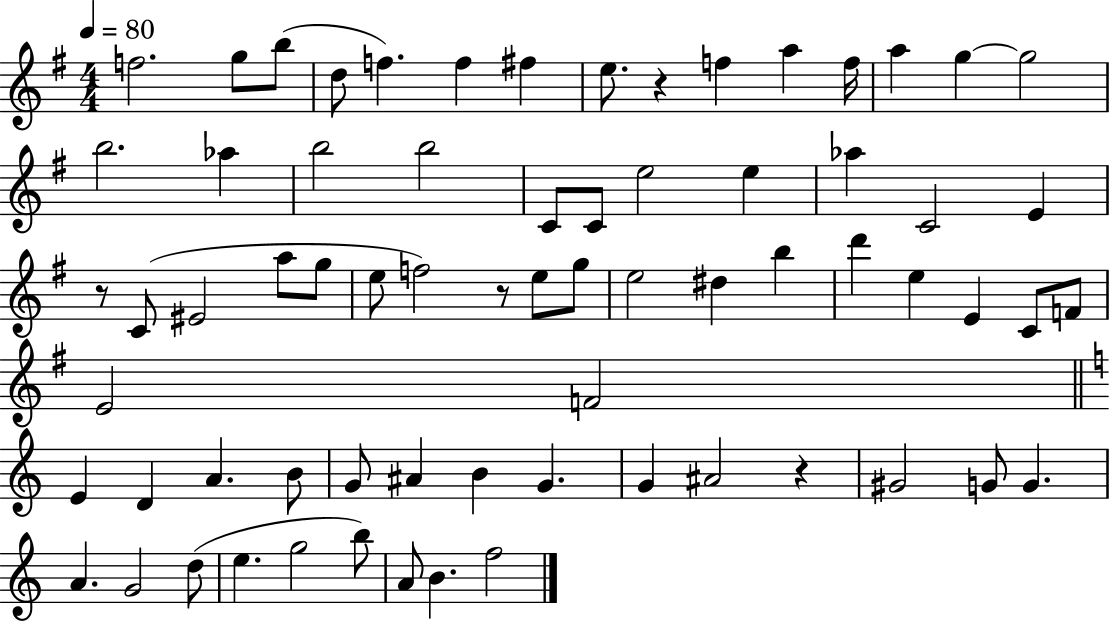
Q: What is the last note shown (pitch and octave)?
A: F5